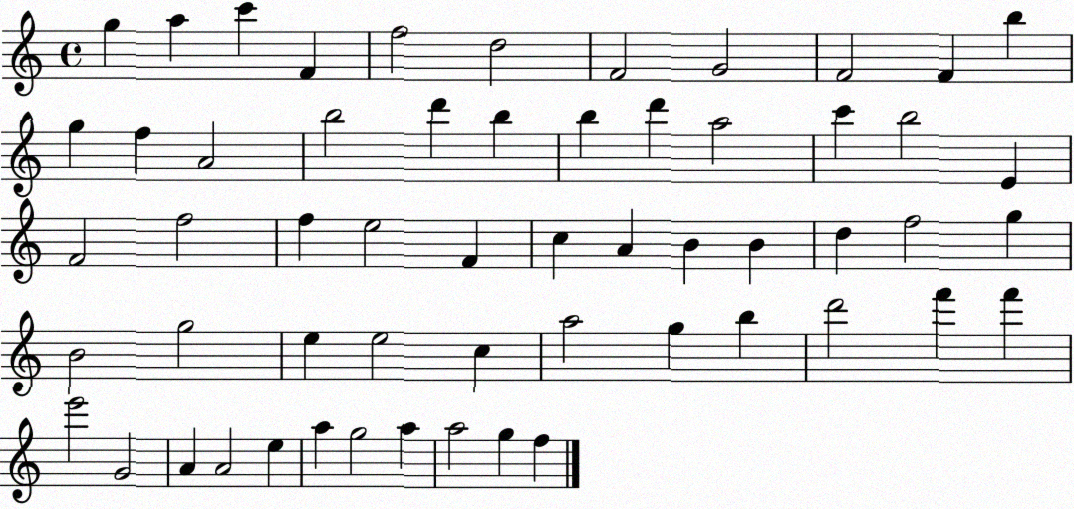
X:1
T:
M:C
L:1/8
K:C
g2 a2 c'2 F2 | f4 d4 | F4 G4 | F4 F2 b2 |
g2 f2 A4 | b4 d'2 b2 | b2 d'2 a4 | c'2 b4 E2 |
F4 f4 | f2 e4 F2 | c2 A2 B2 B2 | d2 f4 g2 |
B4 g4 | e2 e4 c2 | a4 g2 b2 | d'4 f'2 f'2 |
e'4 G4 | A2 A4 e2 | a2 g4 a2 | a4 g2 f2 |]